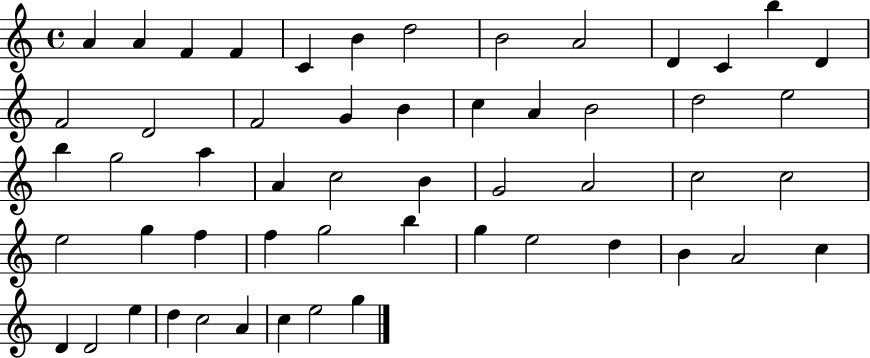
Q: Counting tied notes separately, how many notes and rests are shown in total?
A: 54